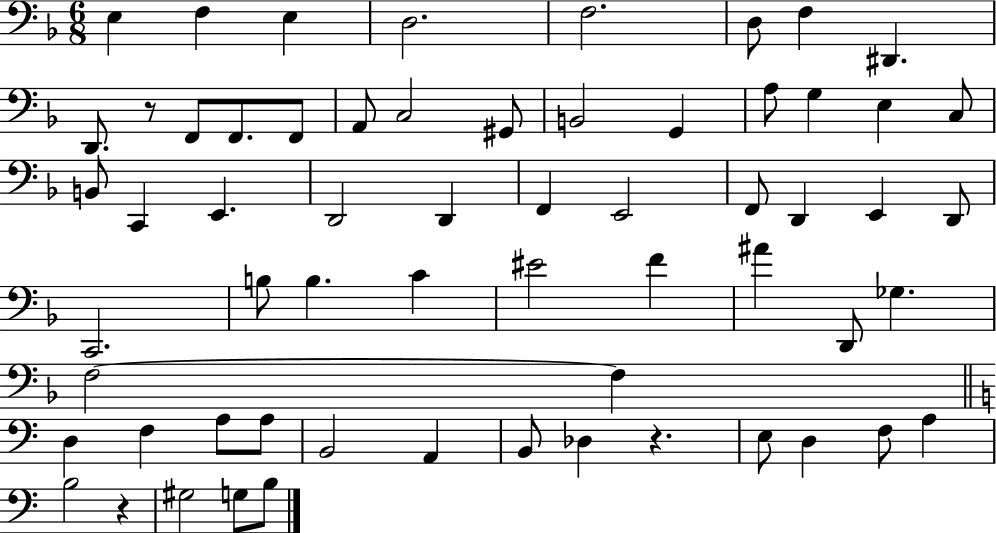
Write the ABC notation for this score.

X:1
T:
M:6/8
L:1/8
K:F clef=bass
E,2 F,2 E,2 | D,6 | F,6 | D, F,2 ^D,,3 |
D,,3/2 z F,, F,,3/2 F,, | A,, C,4 ^G,, | =B,,4 G,,2 | A, G,2 E,2 C, |
=B,, C,,2 E,,3 | D,,4 D,,2 | F,,2 E,,4 | F,, D,,2 E,,2 D,, |
C,,6 | =B, =B,3 C2 | ^E4 F2 | ^A2 D,, _G,3 |
F,4- F,2 ||
K:C clef=bass
D,2 F,2 A, A, | B,,4 A,,2 | B,, _D,2 z3 | E, D,2 F, A,2 |
B,4 z2 | ^G,4 =G, B, |]